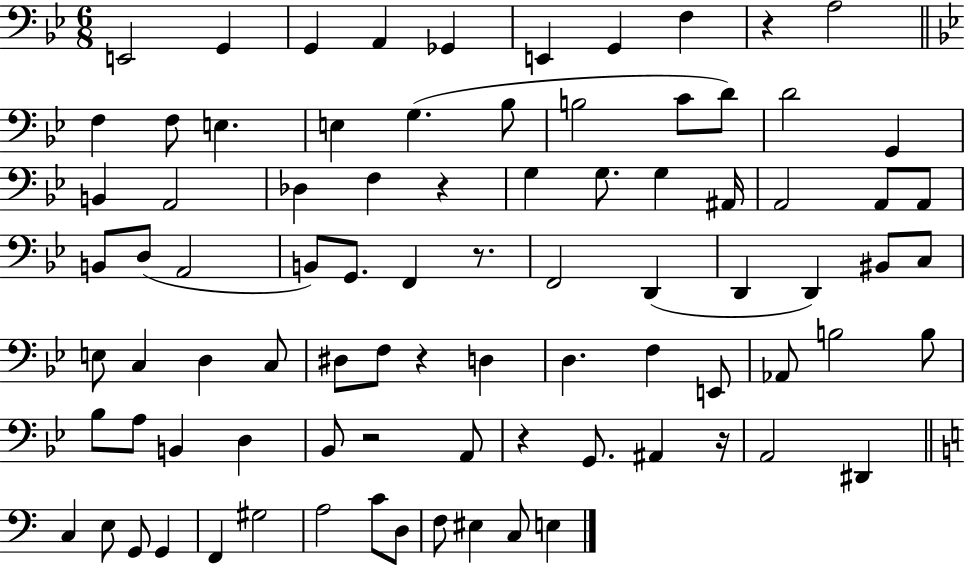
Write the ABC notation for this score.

X:1
T:
M:6/8
L:1/8
K:Bb clef=bass
=E,,4 G,,2 | G,,2 A,,2 _G,,2 | =E,,2 G,,2 F,2 | z2 A,4 ||
K:Bb clef=bass
F,2 F, =E,3 | =E,2 (G,3 B, | =B,4 C D) | D4 G,,2 |
=B,,2 A,,4 | _D,2 F,2 z2 | G,2 G,3/2 G,2 ^A,,/2 | A,,4 A,, A,, |
=B,, (D, A,,4 | =B,,) G,,3/2 F,,2 z3/2 | F,,4 (D,,2 | D,,2 D,,2) ^B,, C, |
=E, C,2 D,2 C, | ^D, F, z2 =D,2 | D,3 F,2 =E,, | _A,, =B,4 =B, |
B, A, =B,,2 D,2 | B,, z4 A,, | z2 G,,3/2 ^A,,2 z/2 | A,,4 ^D,,2 ||
K:C clef=bass
C,2 E, G,, G,,2 | F,,2 ^G,4 | A,4 C D, | F, ^E,2 C, =E,2 |]